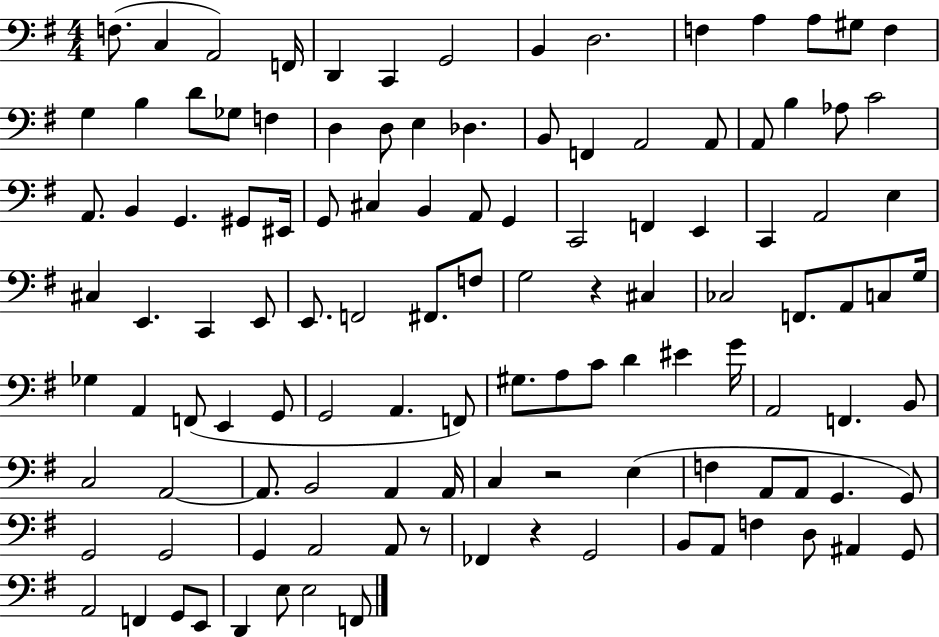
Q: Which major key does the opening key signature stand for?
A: G major